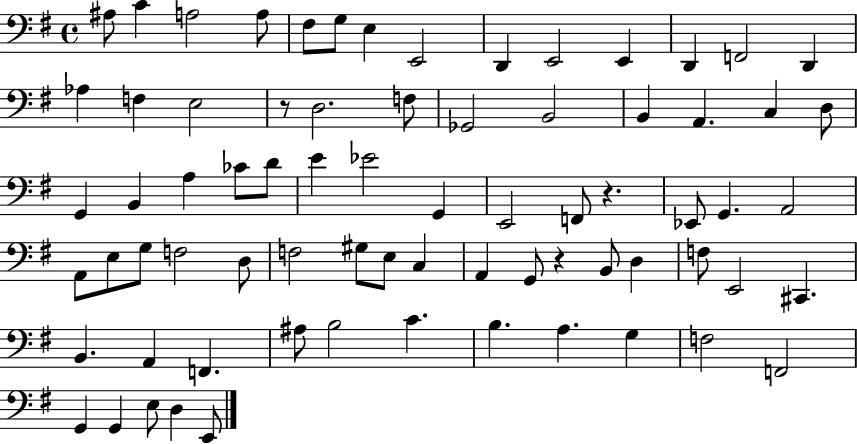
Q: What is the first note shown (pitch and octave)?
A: A#3